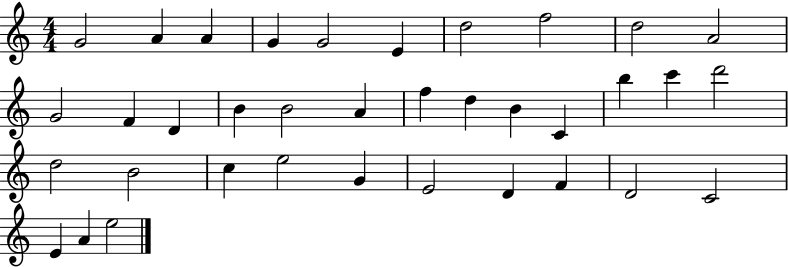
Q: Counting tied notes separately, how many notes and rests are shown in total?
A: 36